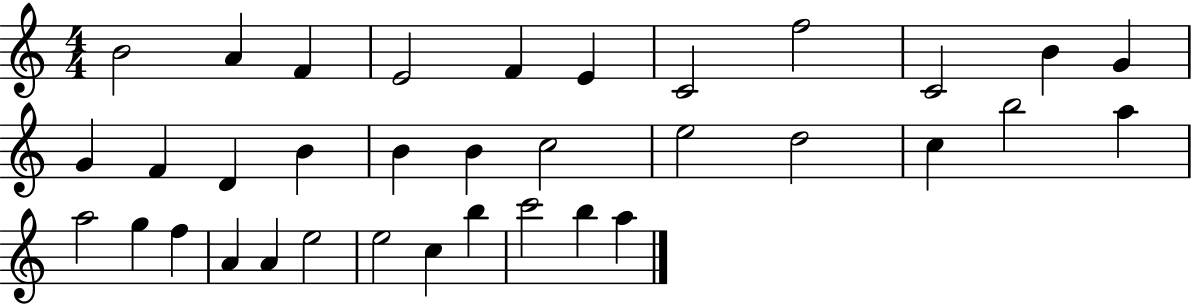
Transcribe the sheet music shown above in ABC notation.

X:1
T:
M:4/4
L:1/8
K:C
B4 A2 F2 | E4 F2 E2 | C4 f4 | C4 B2 G2 |
G2 F2 D2 B2 | B2 B2 c4 | e4 d4 | c2 b4 a2 |
a4 g2 f2 | A2 A2 e4 | e4 c2 b2 | c'4 b2 a2 |]